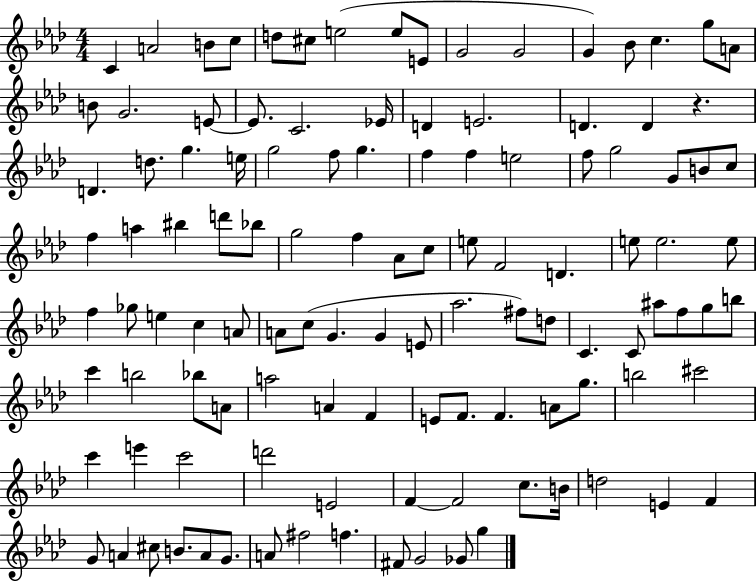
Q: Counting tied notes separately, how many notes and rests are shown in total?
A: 115